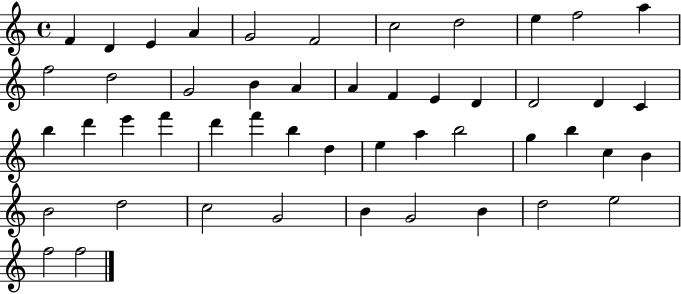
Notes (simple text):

F4/q D4/q E4/q A4/q G4/h F4/h C5/h D5/h E5/q F5/h A5/q F5/h D5/h G4/h B4/q A4/q A4/q F4/q E4/q D4/q D4/h D4/q C4/q B5/q D6/q E6/q F6/q D6/q F6/q B5/q D5/q E5/q A5/q B5/h G5/q B5/q C5/q B4/q B4/h D5/h C5/h G4/h B4/q G4/h B4/q D5/h E5/h F5/h F5/h